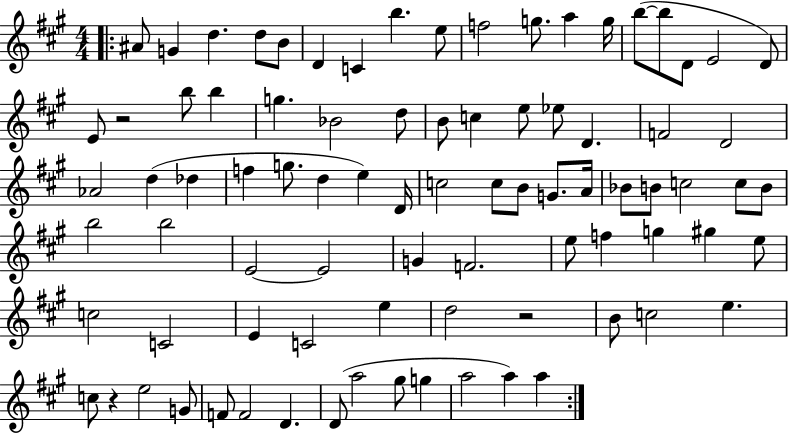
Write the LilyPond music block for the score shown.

{
  \clef treble
  \numericTimeSignature
  \time 4/4
  \key a \major
  \repeat volta 2 { \bar ".|:" ais'8 g'4 d''4. d''8 b'8 | d'4 c'4 b''4. e''8 | f''2 g''8. a''4 g''16 | b''8~( b''8 d'8 e'2 d'8) | \break e'8 r2 b''8 b''4 | g''4. bes'2 d''8 | b'8 c''4 e''8 ees''8 d'4. | f'2 d'2 | \break aes'2 d''4( des''4 | f''4 g''8. d''4 e''4) d'16 | c''2 c''8 b'8 g'8. a'16 | bes'8 b'8 c''2 c''8 b'8 | \break b''2 b''2 | e'2~ e'2 | g'4 f'2. | e''8 f''4 g''4 gis''4 e''8 | \break c''2 c'2 | e'4 c'2 e''4 | d''2 r2 | b'8 c''2 e''4. | \break c''8 r4 e''2 g'8 | f'8 f'2 d'4. | d'8( a''2 gis''8 g''4 | a''2 a''4) a''4 | \break }
}